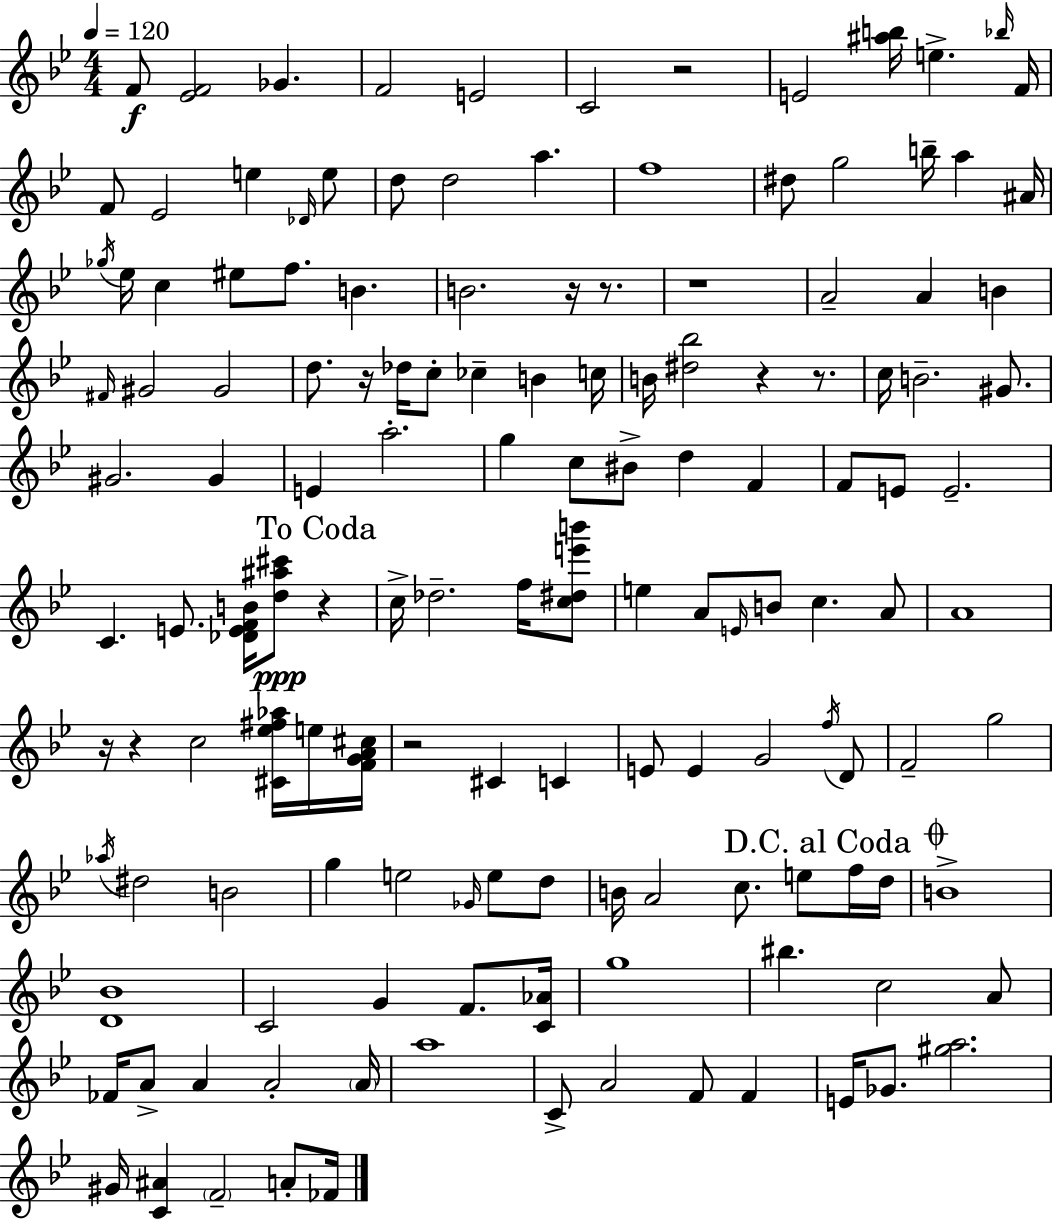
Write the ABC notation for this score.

X:1
T:
M:4/4
L:1/8
Q:1/4=120
K:Gm
!f!F [EF]4 _G3 | F4 =E4 | C4 z4 | =E4 [^a=b]/2 !accent!=e3 {_b/2} F/2 |
F E4 =e2 {_D/2} =e | d d4 a3 | f8 | ^d g4 !tenuto!=b/2 a2 ^A/2 |
{/_g/2} e/2 c2 ^e f3/2 =B3 | =B6 z/2 z3/2 | z8 | !tenuto!A4 A2 =B2 |
{^F/2} ^G4 ^G4 | d3/2 z/2 _d/2 .c !tenuto!_c2 =B2 =c/2 | =B/2 [^d_b]4 z2 z3/2 | c/2 !tenuto!=B6 ^G3/2 |
^G6 ^G2 | =E2 .a6 | g2 c !accent!^B d2 F2 | F =E !tenuto!=E6 |
C3 =E3/2 [_D=EF=B]/2 !ppp![=d^a^c'] z2 "^To Coda"| !accent!c/2 !tenuto!_d6 f/2 [c^d=e'=b'] | =e2 A {=E/2} =B c3 A | A8 |
z/2 z2 c4 [^Ce^f_a]/2 =e/2 [=FG=A^c]/2 | z4 ^C2 =C2 | =E =E2 G4 {/f/2} D | !tenuto!F4 g4 |
{/_a/2} ^d4 =B4 | g2 =e4 {_G/2} =e d | =B/2 A4 c3/2 =e f/2 d/2 "^D.C. al Coda"| !coda!!accent!=B8 |
[DB]8 | C4 G2 F3/2 [C_A]/2 | g8 | ^b3 c4 A |
_F/2 !accent!A A2 .A4 A/2 | a8 | !accent!C A4 F F2 | =E/2 _G3/2 [^ga]6 |
^G/2 [C^A]2 !tenuto!F4 .=A _F/2 |]